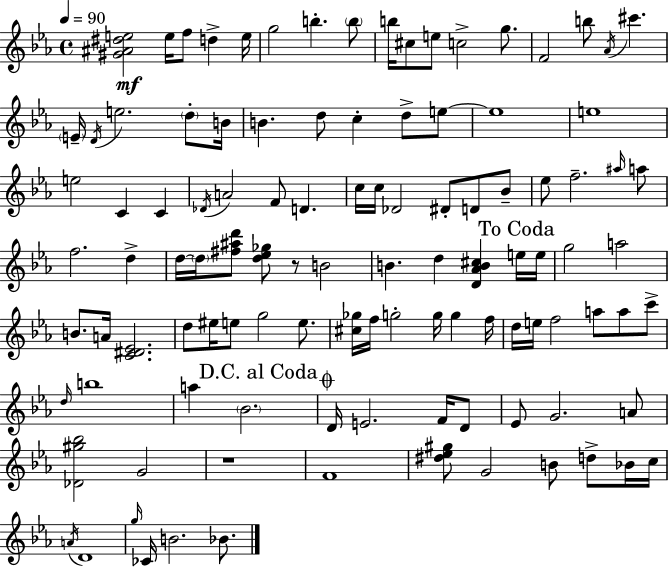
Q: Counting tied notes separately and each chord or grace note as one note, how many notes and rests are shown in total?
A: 108